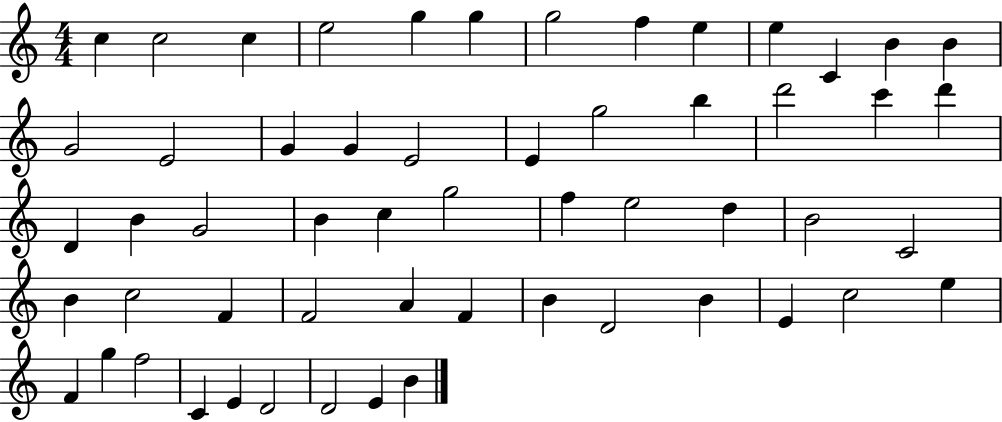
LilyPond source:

{
  \clef treble
  \numericTimeSignature
  \time 4/4
  \key c \major
  c''4 c''2 c''4 | e''2 g''4 g''4 | g''2 f''4 e''4 | e''4 c'4 b'4 b'4 | \break g'2 e'2 | g'4 g'4 e'2 | e'4 g''2 b''4 | d'''2 c'''4 d'''4 | \break d'4 b'4 g'2 | b'4 c''4 g''2 | f''4 e''2 d''4 | b'2 c'2 | \break b'4 c''2 f'4 | f'2 a'4 f'4 | b'4 d'2 b'4 | e'4 c''2 e''4 | \break f'4 g''4 f''2 | c'4 e'4 d'2 | d'2 e'4 b'4 | \bar "|."
}